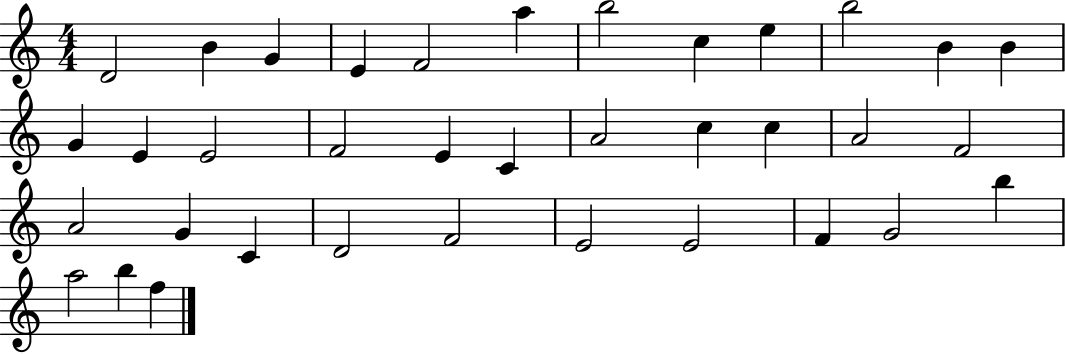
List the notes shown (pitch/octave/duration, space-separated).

D4/h B4/q G4/q E4/q F4/h A5/q B5/h C5/q E5/q B5/h B4/q B4/q G4/q E4/q E4/h F4/h E4/q C4/q A4/h C5/q C5/q A4/h F4/h A4/h G4/q C4/q D4/h F4/h E4/h E4/h F4/q G4/h B5/q A5/h B5/q F5/q